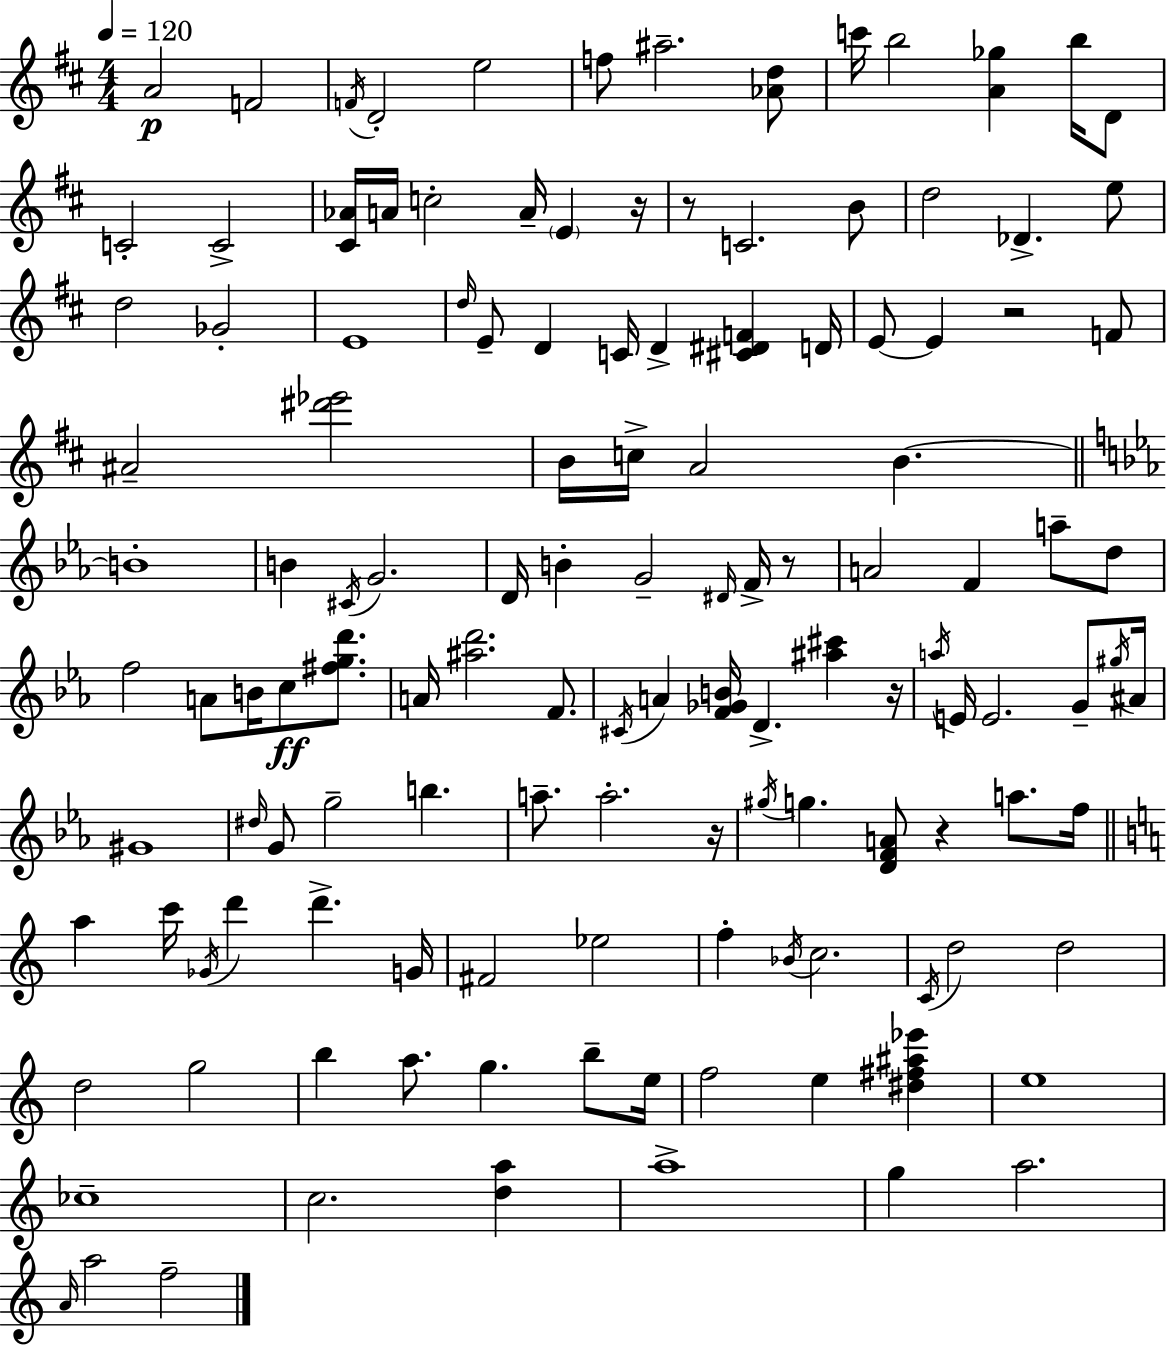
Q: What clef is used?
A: treble